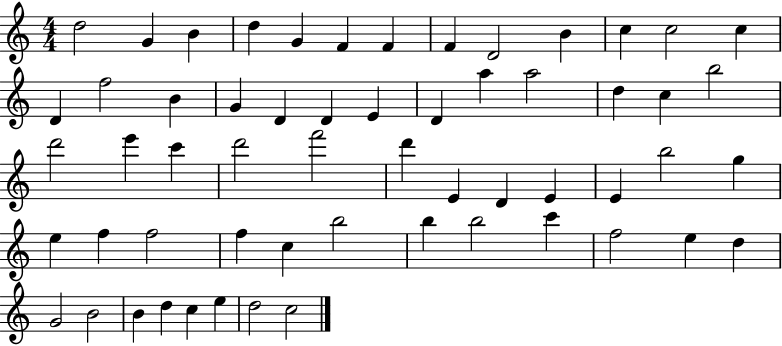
D5/h G4/q B4/q D5/q G4/q F4/q F4/q F4/q D4/h B4/q C5/q C5/h C5/q D4/q F5/h B4/q G4/q D4/q D4/q E4/q D4/q A5/q A5/h D5/q C5/q B5/h D6/h E6/q C6/q D6/h F6/h D6/q E4/q D4/q E4/q E4/q B5/h G5/q E5/q F5/q F5/h F5/q C5/q B5/h B5/q B5/h C6/q F5/h E5/q D5/q G4/h B4/h B4/q D5/q C5/q E5/q D5/h C5/h